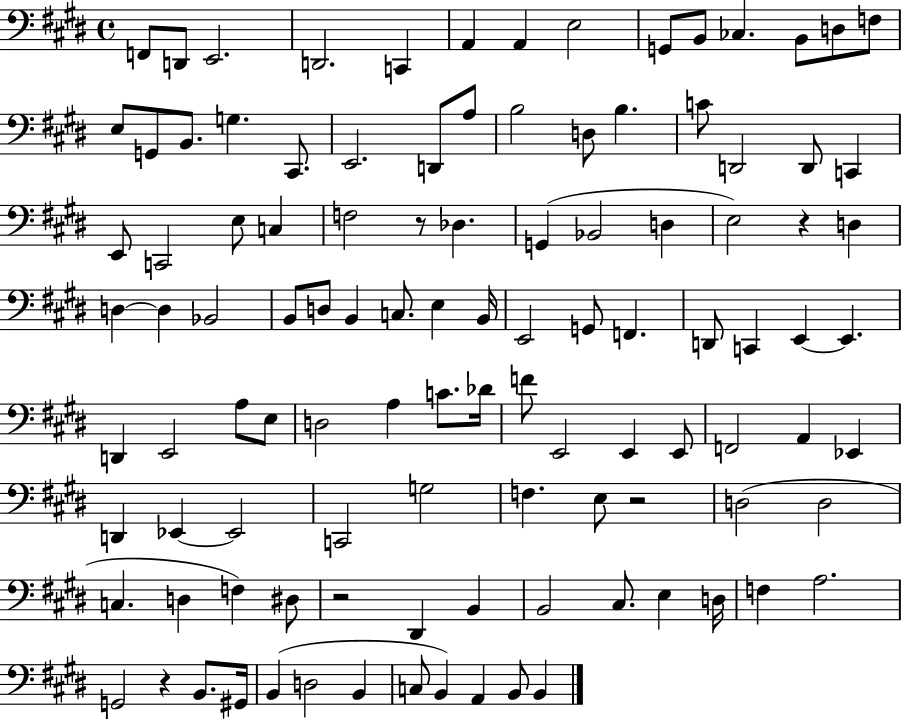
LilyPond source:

{
  \clef bass
  \time 4/4
  \defaultTimeSignature
  \key e \major
  f,8 d,8 e,2. | d,2. c,4 | a,4 a,4 e2 | g,8 b,8 ces4. b,8 d8 f8 | \break e8 g,8 b,8. g4. cis,8. | e,2. d,8 a8 | b2 d8 b4. | c'8 d,2 d,8 c,4 | \break e,8 c,2 e8 c4 | f2 r8 des4. | g,4( bes,2 d4 | e2) r4 d4 | \break d4~ d4 bes,2 | b,8 d8 b,4 c8. e4 b,16 | e,2 g,8 f,4. | d,8 c,4 e,4~ e,4. | \break d,4 e,2 a8 e8 | d2 a4 c'8. des'16 | f'8 e,2 e,4 e,8 | f,2 a,4 ees,4 | \break d,4 ees,4~ ees,2 | c,2 g2 | f4. e8 r2 | d2( d2 | \break c4. d4 f4) dis8 | r2 dis,4 b,4 | b,2 cis8. e4 d16 | f4 a2. | \break g,2 r4 b,8. gis,16 | b,4( d2 b,4 | c8 b,4) a,4 b,8 b,4 | \bar "|."
}